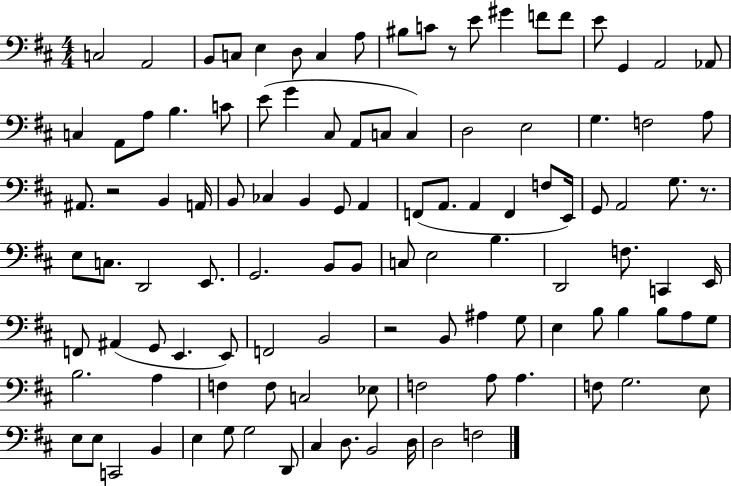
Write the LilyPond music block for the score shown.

{
  \clef bass
  \numericTimeSignature
  \time 4/4
  \key d \major
  c2 a,2 | b,8 c8 e4 d8 c4 a8 | bis8 c'8 r8 e'8 gis'4 f'8 f'8 | e'8 g,4 a,2 aes,8 | \break c4 a,8 a8 b4. c'8 | e'8( g'4 cis8 a,8 c8 c4) | d2 e2 | g4. f2 a8 | \break ais,8. r2 b,4 a,16 | b,8 ces4 b,4 g,8 a,4 | f,8( a,8. a,4 f,4 f8 e,16) | g,8 a,2 g8. r8. | \break e8 c8. d,2 e,8. | g,2. b,8 b,8 | c8 e2 b4. | d,2 f8. c,4 e,16 | \break f,8 ais,4( g,8 e,4. e,8) | f,2 b,2 | r2 b,8 ais4 g8 | e4 b8 b4 b8 a8 g8 | \break b2. a4 | f4 f8 c2 ees8 | f2 a8 a4. | f8 g2. e8 | \break e8 e8 c,2 b,4 | e4 g8 g2 d,8 | cis4 d8. b,2 d16 | d2 f2 | \break \bar "|."
}